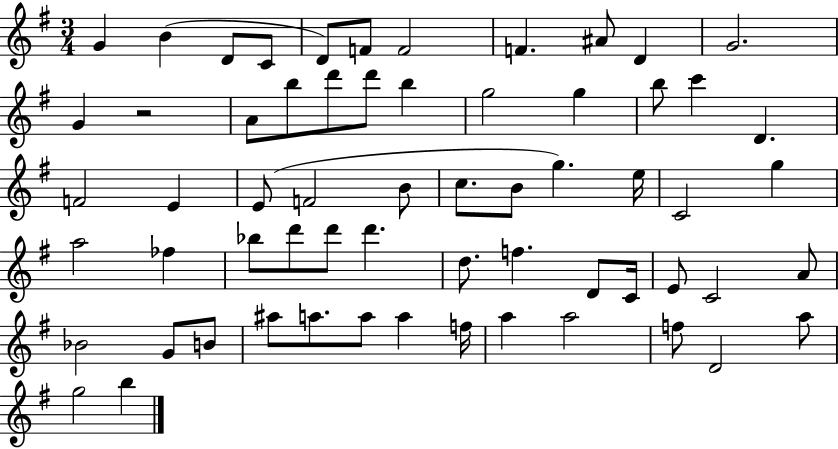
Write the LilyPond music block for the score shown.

{
  \clef treble
  \numericTimeSignature
  \time 3/4
  \key g \major
  g'4 b'4( d'8 c'8 | d'8) f'8 f'2 | f'4. ais'8 d'4 | g'2. | \break g'4 r2 | a'8 b''8 d'''8 d'''8 b''4 | g''2 g''4 | b''8 c'''4 d'4. | \break f'2 e'4 | e'8( f'2 b'8 | c''8. b'8 g''4.) e''16 | c'2 g''4 | \break a''2 fes''4 | bes''8 d'''8 d'''8 d'''4. | d''8. f''4. d'8 c'16 | e'8 c'2 a'8 | \break bes'2 g'8 b'8 | ais''8 a''8. a''8 a''4 f''16 | a''4 a''2 | f''8 d'2 a''8 | \break g''2 b''4 | \bar "|."
}